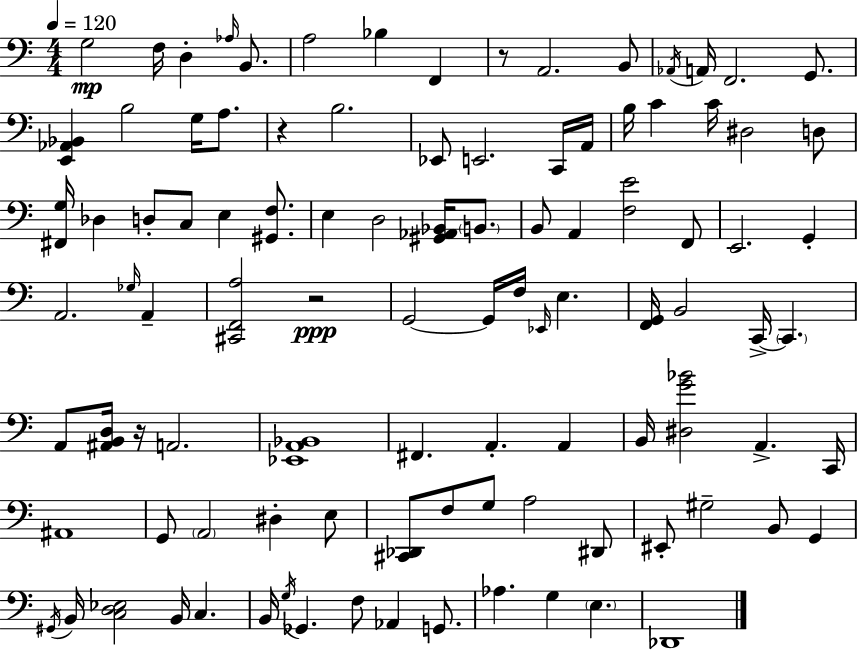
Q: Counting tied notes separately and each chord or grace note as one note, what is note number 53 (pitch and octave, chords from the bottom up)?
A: E3